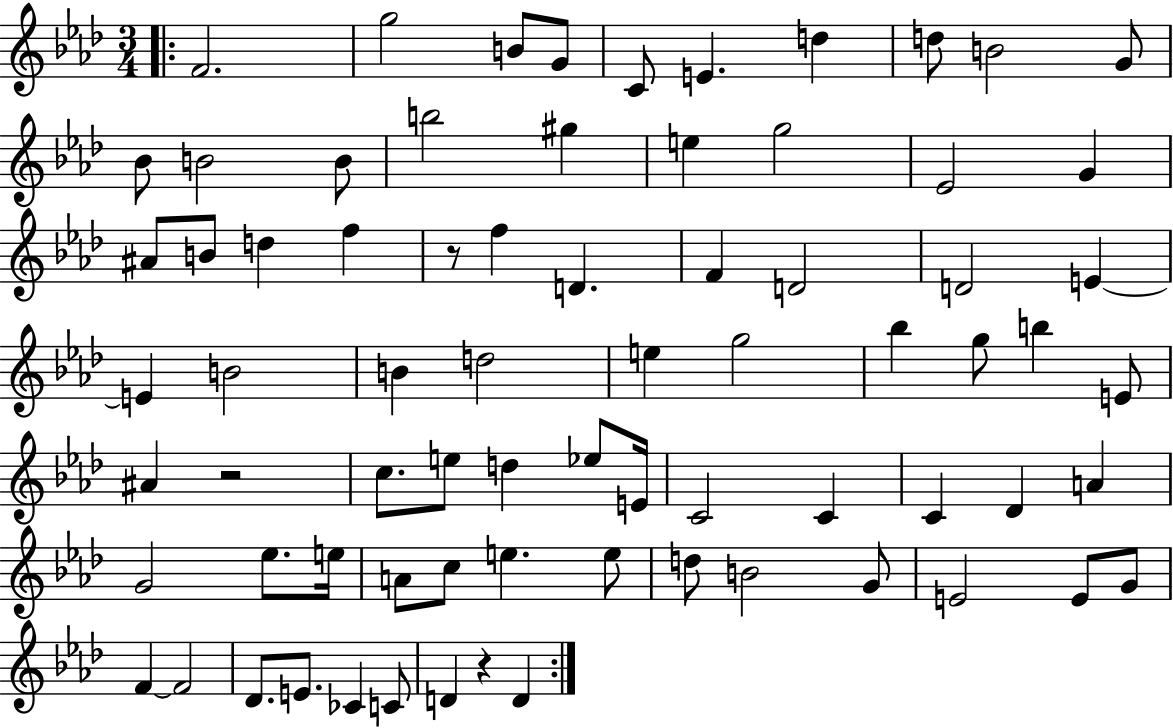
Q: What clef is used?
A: treble